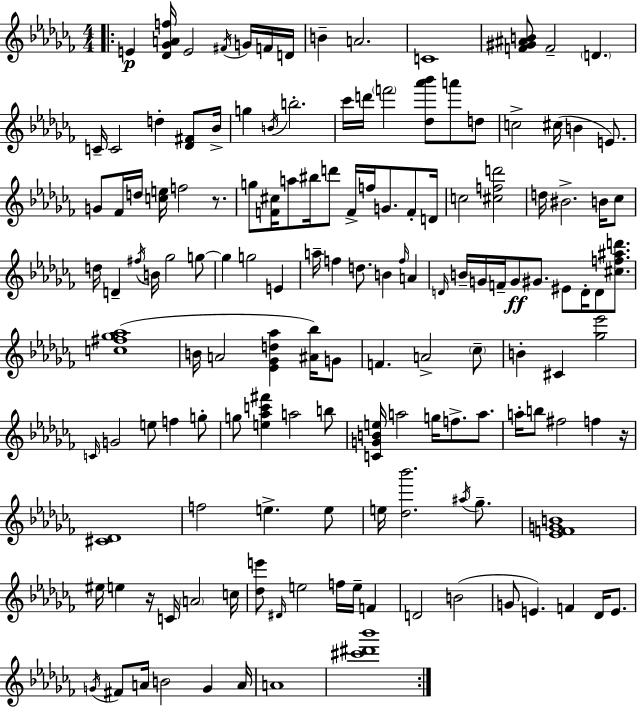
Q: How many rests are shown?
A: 3